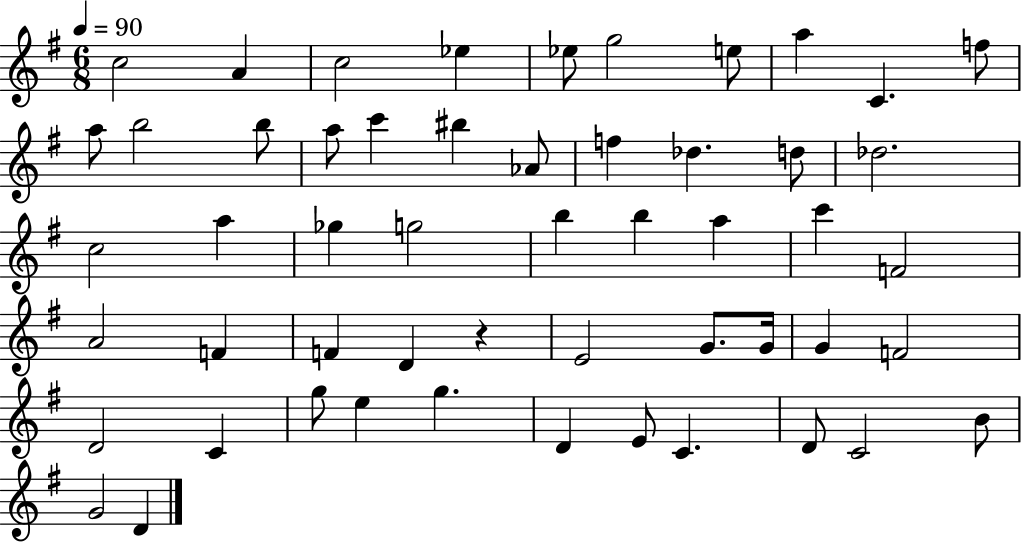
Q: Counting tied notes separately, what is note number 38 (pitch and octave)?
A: G4